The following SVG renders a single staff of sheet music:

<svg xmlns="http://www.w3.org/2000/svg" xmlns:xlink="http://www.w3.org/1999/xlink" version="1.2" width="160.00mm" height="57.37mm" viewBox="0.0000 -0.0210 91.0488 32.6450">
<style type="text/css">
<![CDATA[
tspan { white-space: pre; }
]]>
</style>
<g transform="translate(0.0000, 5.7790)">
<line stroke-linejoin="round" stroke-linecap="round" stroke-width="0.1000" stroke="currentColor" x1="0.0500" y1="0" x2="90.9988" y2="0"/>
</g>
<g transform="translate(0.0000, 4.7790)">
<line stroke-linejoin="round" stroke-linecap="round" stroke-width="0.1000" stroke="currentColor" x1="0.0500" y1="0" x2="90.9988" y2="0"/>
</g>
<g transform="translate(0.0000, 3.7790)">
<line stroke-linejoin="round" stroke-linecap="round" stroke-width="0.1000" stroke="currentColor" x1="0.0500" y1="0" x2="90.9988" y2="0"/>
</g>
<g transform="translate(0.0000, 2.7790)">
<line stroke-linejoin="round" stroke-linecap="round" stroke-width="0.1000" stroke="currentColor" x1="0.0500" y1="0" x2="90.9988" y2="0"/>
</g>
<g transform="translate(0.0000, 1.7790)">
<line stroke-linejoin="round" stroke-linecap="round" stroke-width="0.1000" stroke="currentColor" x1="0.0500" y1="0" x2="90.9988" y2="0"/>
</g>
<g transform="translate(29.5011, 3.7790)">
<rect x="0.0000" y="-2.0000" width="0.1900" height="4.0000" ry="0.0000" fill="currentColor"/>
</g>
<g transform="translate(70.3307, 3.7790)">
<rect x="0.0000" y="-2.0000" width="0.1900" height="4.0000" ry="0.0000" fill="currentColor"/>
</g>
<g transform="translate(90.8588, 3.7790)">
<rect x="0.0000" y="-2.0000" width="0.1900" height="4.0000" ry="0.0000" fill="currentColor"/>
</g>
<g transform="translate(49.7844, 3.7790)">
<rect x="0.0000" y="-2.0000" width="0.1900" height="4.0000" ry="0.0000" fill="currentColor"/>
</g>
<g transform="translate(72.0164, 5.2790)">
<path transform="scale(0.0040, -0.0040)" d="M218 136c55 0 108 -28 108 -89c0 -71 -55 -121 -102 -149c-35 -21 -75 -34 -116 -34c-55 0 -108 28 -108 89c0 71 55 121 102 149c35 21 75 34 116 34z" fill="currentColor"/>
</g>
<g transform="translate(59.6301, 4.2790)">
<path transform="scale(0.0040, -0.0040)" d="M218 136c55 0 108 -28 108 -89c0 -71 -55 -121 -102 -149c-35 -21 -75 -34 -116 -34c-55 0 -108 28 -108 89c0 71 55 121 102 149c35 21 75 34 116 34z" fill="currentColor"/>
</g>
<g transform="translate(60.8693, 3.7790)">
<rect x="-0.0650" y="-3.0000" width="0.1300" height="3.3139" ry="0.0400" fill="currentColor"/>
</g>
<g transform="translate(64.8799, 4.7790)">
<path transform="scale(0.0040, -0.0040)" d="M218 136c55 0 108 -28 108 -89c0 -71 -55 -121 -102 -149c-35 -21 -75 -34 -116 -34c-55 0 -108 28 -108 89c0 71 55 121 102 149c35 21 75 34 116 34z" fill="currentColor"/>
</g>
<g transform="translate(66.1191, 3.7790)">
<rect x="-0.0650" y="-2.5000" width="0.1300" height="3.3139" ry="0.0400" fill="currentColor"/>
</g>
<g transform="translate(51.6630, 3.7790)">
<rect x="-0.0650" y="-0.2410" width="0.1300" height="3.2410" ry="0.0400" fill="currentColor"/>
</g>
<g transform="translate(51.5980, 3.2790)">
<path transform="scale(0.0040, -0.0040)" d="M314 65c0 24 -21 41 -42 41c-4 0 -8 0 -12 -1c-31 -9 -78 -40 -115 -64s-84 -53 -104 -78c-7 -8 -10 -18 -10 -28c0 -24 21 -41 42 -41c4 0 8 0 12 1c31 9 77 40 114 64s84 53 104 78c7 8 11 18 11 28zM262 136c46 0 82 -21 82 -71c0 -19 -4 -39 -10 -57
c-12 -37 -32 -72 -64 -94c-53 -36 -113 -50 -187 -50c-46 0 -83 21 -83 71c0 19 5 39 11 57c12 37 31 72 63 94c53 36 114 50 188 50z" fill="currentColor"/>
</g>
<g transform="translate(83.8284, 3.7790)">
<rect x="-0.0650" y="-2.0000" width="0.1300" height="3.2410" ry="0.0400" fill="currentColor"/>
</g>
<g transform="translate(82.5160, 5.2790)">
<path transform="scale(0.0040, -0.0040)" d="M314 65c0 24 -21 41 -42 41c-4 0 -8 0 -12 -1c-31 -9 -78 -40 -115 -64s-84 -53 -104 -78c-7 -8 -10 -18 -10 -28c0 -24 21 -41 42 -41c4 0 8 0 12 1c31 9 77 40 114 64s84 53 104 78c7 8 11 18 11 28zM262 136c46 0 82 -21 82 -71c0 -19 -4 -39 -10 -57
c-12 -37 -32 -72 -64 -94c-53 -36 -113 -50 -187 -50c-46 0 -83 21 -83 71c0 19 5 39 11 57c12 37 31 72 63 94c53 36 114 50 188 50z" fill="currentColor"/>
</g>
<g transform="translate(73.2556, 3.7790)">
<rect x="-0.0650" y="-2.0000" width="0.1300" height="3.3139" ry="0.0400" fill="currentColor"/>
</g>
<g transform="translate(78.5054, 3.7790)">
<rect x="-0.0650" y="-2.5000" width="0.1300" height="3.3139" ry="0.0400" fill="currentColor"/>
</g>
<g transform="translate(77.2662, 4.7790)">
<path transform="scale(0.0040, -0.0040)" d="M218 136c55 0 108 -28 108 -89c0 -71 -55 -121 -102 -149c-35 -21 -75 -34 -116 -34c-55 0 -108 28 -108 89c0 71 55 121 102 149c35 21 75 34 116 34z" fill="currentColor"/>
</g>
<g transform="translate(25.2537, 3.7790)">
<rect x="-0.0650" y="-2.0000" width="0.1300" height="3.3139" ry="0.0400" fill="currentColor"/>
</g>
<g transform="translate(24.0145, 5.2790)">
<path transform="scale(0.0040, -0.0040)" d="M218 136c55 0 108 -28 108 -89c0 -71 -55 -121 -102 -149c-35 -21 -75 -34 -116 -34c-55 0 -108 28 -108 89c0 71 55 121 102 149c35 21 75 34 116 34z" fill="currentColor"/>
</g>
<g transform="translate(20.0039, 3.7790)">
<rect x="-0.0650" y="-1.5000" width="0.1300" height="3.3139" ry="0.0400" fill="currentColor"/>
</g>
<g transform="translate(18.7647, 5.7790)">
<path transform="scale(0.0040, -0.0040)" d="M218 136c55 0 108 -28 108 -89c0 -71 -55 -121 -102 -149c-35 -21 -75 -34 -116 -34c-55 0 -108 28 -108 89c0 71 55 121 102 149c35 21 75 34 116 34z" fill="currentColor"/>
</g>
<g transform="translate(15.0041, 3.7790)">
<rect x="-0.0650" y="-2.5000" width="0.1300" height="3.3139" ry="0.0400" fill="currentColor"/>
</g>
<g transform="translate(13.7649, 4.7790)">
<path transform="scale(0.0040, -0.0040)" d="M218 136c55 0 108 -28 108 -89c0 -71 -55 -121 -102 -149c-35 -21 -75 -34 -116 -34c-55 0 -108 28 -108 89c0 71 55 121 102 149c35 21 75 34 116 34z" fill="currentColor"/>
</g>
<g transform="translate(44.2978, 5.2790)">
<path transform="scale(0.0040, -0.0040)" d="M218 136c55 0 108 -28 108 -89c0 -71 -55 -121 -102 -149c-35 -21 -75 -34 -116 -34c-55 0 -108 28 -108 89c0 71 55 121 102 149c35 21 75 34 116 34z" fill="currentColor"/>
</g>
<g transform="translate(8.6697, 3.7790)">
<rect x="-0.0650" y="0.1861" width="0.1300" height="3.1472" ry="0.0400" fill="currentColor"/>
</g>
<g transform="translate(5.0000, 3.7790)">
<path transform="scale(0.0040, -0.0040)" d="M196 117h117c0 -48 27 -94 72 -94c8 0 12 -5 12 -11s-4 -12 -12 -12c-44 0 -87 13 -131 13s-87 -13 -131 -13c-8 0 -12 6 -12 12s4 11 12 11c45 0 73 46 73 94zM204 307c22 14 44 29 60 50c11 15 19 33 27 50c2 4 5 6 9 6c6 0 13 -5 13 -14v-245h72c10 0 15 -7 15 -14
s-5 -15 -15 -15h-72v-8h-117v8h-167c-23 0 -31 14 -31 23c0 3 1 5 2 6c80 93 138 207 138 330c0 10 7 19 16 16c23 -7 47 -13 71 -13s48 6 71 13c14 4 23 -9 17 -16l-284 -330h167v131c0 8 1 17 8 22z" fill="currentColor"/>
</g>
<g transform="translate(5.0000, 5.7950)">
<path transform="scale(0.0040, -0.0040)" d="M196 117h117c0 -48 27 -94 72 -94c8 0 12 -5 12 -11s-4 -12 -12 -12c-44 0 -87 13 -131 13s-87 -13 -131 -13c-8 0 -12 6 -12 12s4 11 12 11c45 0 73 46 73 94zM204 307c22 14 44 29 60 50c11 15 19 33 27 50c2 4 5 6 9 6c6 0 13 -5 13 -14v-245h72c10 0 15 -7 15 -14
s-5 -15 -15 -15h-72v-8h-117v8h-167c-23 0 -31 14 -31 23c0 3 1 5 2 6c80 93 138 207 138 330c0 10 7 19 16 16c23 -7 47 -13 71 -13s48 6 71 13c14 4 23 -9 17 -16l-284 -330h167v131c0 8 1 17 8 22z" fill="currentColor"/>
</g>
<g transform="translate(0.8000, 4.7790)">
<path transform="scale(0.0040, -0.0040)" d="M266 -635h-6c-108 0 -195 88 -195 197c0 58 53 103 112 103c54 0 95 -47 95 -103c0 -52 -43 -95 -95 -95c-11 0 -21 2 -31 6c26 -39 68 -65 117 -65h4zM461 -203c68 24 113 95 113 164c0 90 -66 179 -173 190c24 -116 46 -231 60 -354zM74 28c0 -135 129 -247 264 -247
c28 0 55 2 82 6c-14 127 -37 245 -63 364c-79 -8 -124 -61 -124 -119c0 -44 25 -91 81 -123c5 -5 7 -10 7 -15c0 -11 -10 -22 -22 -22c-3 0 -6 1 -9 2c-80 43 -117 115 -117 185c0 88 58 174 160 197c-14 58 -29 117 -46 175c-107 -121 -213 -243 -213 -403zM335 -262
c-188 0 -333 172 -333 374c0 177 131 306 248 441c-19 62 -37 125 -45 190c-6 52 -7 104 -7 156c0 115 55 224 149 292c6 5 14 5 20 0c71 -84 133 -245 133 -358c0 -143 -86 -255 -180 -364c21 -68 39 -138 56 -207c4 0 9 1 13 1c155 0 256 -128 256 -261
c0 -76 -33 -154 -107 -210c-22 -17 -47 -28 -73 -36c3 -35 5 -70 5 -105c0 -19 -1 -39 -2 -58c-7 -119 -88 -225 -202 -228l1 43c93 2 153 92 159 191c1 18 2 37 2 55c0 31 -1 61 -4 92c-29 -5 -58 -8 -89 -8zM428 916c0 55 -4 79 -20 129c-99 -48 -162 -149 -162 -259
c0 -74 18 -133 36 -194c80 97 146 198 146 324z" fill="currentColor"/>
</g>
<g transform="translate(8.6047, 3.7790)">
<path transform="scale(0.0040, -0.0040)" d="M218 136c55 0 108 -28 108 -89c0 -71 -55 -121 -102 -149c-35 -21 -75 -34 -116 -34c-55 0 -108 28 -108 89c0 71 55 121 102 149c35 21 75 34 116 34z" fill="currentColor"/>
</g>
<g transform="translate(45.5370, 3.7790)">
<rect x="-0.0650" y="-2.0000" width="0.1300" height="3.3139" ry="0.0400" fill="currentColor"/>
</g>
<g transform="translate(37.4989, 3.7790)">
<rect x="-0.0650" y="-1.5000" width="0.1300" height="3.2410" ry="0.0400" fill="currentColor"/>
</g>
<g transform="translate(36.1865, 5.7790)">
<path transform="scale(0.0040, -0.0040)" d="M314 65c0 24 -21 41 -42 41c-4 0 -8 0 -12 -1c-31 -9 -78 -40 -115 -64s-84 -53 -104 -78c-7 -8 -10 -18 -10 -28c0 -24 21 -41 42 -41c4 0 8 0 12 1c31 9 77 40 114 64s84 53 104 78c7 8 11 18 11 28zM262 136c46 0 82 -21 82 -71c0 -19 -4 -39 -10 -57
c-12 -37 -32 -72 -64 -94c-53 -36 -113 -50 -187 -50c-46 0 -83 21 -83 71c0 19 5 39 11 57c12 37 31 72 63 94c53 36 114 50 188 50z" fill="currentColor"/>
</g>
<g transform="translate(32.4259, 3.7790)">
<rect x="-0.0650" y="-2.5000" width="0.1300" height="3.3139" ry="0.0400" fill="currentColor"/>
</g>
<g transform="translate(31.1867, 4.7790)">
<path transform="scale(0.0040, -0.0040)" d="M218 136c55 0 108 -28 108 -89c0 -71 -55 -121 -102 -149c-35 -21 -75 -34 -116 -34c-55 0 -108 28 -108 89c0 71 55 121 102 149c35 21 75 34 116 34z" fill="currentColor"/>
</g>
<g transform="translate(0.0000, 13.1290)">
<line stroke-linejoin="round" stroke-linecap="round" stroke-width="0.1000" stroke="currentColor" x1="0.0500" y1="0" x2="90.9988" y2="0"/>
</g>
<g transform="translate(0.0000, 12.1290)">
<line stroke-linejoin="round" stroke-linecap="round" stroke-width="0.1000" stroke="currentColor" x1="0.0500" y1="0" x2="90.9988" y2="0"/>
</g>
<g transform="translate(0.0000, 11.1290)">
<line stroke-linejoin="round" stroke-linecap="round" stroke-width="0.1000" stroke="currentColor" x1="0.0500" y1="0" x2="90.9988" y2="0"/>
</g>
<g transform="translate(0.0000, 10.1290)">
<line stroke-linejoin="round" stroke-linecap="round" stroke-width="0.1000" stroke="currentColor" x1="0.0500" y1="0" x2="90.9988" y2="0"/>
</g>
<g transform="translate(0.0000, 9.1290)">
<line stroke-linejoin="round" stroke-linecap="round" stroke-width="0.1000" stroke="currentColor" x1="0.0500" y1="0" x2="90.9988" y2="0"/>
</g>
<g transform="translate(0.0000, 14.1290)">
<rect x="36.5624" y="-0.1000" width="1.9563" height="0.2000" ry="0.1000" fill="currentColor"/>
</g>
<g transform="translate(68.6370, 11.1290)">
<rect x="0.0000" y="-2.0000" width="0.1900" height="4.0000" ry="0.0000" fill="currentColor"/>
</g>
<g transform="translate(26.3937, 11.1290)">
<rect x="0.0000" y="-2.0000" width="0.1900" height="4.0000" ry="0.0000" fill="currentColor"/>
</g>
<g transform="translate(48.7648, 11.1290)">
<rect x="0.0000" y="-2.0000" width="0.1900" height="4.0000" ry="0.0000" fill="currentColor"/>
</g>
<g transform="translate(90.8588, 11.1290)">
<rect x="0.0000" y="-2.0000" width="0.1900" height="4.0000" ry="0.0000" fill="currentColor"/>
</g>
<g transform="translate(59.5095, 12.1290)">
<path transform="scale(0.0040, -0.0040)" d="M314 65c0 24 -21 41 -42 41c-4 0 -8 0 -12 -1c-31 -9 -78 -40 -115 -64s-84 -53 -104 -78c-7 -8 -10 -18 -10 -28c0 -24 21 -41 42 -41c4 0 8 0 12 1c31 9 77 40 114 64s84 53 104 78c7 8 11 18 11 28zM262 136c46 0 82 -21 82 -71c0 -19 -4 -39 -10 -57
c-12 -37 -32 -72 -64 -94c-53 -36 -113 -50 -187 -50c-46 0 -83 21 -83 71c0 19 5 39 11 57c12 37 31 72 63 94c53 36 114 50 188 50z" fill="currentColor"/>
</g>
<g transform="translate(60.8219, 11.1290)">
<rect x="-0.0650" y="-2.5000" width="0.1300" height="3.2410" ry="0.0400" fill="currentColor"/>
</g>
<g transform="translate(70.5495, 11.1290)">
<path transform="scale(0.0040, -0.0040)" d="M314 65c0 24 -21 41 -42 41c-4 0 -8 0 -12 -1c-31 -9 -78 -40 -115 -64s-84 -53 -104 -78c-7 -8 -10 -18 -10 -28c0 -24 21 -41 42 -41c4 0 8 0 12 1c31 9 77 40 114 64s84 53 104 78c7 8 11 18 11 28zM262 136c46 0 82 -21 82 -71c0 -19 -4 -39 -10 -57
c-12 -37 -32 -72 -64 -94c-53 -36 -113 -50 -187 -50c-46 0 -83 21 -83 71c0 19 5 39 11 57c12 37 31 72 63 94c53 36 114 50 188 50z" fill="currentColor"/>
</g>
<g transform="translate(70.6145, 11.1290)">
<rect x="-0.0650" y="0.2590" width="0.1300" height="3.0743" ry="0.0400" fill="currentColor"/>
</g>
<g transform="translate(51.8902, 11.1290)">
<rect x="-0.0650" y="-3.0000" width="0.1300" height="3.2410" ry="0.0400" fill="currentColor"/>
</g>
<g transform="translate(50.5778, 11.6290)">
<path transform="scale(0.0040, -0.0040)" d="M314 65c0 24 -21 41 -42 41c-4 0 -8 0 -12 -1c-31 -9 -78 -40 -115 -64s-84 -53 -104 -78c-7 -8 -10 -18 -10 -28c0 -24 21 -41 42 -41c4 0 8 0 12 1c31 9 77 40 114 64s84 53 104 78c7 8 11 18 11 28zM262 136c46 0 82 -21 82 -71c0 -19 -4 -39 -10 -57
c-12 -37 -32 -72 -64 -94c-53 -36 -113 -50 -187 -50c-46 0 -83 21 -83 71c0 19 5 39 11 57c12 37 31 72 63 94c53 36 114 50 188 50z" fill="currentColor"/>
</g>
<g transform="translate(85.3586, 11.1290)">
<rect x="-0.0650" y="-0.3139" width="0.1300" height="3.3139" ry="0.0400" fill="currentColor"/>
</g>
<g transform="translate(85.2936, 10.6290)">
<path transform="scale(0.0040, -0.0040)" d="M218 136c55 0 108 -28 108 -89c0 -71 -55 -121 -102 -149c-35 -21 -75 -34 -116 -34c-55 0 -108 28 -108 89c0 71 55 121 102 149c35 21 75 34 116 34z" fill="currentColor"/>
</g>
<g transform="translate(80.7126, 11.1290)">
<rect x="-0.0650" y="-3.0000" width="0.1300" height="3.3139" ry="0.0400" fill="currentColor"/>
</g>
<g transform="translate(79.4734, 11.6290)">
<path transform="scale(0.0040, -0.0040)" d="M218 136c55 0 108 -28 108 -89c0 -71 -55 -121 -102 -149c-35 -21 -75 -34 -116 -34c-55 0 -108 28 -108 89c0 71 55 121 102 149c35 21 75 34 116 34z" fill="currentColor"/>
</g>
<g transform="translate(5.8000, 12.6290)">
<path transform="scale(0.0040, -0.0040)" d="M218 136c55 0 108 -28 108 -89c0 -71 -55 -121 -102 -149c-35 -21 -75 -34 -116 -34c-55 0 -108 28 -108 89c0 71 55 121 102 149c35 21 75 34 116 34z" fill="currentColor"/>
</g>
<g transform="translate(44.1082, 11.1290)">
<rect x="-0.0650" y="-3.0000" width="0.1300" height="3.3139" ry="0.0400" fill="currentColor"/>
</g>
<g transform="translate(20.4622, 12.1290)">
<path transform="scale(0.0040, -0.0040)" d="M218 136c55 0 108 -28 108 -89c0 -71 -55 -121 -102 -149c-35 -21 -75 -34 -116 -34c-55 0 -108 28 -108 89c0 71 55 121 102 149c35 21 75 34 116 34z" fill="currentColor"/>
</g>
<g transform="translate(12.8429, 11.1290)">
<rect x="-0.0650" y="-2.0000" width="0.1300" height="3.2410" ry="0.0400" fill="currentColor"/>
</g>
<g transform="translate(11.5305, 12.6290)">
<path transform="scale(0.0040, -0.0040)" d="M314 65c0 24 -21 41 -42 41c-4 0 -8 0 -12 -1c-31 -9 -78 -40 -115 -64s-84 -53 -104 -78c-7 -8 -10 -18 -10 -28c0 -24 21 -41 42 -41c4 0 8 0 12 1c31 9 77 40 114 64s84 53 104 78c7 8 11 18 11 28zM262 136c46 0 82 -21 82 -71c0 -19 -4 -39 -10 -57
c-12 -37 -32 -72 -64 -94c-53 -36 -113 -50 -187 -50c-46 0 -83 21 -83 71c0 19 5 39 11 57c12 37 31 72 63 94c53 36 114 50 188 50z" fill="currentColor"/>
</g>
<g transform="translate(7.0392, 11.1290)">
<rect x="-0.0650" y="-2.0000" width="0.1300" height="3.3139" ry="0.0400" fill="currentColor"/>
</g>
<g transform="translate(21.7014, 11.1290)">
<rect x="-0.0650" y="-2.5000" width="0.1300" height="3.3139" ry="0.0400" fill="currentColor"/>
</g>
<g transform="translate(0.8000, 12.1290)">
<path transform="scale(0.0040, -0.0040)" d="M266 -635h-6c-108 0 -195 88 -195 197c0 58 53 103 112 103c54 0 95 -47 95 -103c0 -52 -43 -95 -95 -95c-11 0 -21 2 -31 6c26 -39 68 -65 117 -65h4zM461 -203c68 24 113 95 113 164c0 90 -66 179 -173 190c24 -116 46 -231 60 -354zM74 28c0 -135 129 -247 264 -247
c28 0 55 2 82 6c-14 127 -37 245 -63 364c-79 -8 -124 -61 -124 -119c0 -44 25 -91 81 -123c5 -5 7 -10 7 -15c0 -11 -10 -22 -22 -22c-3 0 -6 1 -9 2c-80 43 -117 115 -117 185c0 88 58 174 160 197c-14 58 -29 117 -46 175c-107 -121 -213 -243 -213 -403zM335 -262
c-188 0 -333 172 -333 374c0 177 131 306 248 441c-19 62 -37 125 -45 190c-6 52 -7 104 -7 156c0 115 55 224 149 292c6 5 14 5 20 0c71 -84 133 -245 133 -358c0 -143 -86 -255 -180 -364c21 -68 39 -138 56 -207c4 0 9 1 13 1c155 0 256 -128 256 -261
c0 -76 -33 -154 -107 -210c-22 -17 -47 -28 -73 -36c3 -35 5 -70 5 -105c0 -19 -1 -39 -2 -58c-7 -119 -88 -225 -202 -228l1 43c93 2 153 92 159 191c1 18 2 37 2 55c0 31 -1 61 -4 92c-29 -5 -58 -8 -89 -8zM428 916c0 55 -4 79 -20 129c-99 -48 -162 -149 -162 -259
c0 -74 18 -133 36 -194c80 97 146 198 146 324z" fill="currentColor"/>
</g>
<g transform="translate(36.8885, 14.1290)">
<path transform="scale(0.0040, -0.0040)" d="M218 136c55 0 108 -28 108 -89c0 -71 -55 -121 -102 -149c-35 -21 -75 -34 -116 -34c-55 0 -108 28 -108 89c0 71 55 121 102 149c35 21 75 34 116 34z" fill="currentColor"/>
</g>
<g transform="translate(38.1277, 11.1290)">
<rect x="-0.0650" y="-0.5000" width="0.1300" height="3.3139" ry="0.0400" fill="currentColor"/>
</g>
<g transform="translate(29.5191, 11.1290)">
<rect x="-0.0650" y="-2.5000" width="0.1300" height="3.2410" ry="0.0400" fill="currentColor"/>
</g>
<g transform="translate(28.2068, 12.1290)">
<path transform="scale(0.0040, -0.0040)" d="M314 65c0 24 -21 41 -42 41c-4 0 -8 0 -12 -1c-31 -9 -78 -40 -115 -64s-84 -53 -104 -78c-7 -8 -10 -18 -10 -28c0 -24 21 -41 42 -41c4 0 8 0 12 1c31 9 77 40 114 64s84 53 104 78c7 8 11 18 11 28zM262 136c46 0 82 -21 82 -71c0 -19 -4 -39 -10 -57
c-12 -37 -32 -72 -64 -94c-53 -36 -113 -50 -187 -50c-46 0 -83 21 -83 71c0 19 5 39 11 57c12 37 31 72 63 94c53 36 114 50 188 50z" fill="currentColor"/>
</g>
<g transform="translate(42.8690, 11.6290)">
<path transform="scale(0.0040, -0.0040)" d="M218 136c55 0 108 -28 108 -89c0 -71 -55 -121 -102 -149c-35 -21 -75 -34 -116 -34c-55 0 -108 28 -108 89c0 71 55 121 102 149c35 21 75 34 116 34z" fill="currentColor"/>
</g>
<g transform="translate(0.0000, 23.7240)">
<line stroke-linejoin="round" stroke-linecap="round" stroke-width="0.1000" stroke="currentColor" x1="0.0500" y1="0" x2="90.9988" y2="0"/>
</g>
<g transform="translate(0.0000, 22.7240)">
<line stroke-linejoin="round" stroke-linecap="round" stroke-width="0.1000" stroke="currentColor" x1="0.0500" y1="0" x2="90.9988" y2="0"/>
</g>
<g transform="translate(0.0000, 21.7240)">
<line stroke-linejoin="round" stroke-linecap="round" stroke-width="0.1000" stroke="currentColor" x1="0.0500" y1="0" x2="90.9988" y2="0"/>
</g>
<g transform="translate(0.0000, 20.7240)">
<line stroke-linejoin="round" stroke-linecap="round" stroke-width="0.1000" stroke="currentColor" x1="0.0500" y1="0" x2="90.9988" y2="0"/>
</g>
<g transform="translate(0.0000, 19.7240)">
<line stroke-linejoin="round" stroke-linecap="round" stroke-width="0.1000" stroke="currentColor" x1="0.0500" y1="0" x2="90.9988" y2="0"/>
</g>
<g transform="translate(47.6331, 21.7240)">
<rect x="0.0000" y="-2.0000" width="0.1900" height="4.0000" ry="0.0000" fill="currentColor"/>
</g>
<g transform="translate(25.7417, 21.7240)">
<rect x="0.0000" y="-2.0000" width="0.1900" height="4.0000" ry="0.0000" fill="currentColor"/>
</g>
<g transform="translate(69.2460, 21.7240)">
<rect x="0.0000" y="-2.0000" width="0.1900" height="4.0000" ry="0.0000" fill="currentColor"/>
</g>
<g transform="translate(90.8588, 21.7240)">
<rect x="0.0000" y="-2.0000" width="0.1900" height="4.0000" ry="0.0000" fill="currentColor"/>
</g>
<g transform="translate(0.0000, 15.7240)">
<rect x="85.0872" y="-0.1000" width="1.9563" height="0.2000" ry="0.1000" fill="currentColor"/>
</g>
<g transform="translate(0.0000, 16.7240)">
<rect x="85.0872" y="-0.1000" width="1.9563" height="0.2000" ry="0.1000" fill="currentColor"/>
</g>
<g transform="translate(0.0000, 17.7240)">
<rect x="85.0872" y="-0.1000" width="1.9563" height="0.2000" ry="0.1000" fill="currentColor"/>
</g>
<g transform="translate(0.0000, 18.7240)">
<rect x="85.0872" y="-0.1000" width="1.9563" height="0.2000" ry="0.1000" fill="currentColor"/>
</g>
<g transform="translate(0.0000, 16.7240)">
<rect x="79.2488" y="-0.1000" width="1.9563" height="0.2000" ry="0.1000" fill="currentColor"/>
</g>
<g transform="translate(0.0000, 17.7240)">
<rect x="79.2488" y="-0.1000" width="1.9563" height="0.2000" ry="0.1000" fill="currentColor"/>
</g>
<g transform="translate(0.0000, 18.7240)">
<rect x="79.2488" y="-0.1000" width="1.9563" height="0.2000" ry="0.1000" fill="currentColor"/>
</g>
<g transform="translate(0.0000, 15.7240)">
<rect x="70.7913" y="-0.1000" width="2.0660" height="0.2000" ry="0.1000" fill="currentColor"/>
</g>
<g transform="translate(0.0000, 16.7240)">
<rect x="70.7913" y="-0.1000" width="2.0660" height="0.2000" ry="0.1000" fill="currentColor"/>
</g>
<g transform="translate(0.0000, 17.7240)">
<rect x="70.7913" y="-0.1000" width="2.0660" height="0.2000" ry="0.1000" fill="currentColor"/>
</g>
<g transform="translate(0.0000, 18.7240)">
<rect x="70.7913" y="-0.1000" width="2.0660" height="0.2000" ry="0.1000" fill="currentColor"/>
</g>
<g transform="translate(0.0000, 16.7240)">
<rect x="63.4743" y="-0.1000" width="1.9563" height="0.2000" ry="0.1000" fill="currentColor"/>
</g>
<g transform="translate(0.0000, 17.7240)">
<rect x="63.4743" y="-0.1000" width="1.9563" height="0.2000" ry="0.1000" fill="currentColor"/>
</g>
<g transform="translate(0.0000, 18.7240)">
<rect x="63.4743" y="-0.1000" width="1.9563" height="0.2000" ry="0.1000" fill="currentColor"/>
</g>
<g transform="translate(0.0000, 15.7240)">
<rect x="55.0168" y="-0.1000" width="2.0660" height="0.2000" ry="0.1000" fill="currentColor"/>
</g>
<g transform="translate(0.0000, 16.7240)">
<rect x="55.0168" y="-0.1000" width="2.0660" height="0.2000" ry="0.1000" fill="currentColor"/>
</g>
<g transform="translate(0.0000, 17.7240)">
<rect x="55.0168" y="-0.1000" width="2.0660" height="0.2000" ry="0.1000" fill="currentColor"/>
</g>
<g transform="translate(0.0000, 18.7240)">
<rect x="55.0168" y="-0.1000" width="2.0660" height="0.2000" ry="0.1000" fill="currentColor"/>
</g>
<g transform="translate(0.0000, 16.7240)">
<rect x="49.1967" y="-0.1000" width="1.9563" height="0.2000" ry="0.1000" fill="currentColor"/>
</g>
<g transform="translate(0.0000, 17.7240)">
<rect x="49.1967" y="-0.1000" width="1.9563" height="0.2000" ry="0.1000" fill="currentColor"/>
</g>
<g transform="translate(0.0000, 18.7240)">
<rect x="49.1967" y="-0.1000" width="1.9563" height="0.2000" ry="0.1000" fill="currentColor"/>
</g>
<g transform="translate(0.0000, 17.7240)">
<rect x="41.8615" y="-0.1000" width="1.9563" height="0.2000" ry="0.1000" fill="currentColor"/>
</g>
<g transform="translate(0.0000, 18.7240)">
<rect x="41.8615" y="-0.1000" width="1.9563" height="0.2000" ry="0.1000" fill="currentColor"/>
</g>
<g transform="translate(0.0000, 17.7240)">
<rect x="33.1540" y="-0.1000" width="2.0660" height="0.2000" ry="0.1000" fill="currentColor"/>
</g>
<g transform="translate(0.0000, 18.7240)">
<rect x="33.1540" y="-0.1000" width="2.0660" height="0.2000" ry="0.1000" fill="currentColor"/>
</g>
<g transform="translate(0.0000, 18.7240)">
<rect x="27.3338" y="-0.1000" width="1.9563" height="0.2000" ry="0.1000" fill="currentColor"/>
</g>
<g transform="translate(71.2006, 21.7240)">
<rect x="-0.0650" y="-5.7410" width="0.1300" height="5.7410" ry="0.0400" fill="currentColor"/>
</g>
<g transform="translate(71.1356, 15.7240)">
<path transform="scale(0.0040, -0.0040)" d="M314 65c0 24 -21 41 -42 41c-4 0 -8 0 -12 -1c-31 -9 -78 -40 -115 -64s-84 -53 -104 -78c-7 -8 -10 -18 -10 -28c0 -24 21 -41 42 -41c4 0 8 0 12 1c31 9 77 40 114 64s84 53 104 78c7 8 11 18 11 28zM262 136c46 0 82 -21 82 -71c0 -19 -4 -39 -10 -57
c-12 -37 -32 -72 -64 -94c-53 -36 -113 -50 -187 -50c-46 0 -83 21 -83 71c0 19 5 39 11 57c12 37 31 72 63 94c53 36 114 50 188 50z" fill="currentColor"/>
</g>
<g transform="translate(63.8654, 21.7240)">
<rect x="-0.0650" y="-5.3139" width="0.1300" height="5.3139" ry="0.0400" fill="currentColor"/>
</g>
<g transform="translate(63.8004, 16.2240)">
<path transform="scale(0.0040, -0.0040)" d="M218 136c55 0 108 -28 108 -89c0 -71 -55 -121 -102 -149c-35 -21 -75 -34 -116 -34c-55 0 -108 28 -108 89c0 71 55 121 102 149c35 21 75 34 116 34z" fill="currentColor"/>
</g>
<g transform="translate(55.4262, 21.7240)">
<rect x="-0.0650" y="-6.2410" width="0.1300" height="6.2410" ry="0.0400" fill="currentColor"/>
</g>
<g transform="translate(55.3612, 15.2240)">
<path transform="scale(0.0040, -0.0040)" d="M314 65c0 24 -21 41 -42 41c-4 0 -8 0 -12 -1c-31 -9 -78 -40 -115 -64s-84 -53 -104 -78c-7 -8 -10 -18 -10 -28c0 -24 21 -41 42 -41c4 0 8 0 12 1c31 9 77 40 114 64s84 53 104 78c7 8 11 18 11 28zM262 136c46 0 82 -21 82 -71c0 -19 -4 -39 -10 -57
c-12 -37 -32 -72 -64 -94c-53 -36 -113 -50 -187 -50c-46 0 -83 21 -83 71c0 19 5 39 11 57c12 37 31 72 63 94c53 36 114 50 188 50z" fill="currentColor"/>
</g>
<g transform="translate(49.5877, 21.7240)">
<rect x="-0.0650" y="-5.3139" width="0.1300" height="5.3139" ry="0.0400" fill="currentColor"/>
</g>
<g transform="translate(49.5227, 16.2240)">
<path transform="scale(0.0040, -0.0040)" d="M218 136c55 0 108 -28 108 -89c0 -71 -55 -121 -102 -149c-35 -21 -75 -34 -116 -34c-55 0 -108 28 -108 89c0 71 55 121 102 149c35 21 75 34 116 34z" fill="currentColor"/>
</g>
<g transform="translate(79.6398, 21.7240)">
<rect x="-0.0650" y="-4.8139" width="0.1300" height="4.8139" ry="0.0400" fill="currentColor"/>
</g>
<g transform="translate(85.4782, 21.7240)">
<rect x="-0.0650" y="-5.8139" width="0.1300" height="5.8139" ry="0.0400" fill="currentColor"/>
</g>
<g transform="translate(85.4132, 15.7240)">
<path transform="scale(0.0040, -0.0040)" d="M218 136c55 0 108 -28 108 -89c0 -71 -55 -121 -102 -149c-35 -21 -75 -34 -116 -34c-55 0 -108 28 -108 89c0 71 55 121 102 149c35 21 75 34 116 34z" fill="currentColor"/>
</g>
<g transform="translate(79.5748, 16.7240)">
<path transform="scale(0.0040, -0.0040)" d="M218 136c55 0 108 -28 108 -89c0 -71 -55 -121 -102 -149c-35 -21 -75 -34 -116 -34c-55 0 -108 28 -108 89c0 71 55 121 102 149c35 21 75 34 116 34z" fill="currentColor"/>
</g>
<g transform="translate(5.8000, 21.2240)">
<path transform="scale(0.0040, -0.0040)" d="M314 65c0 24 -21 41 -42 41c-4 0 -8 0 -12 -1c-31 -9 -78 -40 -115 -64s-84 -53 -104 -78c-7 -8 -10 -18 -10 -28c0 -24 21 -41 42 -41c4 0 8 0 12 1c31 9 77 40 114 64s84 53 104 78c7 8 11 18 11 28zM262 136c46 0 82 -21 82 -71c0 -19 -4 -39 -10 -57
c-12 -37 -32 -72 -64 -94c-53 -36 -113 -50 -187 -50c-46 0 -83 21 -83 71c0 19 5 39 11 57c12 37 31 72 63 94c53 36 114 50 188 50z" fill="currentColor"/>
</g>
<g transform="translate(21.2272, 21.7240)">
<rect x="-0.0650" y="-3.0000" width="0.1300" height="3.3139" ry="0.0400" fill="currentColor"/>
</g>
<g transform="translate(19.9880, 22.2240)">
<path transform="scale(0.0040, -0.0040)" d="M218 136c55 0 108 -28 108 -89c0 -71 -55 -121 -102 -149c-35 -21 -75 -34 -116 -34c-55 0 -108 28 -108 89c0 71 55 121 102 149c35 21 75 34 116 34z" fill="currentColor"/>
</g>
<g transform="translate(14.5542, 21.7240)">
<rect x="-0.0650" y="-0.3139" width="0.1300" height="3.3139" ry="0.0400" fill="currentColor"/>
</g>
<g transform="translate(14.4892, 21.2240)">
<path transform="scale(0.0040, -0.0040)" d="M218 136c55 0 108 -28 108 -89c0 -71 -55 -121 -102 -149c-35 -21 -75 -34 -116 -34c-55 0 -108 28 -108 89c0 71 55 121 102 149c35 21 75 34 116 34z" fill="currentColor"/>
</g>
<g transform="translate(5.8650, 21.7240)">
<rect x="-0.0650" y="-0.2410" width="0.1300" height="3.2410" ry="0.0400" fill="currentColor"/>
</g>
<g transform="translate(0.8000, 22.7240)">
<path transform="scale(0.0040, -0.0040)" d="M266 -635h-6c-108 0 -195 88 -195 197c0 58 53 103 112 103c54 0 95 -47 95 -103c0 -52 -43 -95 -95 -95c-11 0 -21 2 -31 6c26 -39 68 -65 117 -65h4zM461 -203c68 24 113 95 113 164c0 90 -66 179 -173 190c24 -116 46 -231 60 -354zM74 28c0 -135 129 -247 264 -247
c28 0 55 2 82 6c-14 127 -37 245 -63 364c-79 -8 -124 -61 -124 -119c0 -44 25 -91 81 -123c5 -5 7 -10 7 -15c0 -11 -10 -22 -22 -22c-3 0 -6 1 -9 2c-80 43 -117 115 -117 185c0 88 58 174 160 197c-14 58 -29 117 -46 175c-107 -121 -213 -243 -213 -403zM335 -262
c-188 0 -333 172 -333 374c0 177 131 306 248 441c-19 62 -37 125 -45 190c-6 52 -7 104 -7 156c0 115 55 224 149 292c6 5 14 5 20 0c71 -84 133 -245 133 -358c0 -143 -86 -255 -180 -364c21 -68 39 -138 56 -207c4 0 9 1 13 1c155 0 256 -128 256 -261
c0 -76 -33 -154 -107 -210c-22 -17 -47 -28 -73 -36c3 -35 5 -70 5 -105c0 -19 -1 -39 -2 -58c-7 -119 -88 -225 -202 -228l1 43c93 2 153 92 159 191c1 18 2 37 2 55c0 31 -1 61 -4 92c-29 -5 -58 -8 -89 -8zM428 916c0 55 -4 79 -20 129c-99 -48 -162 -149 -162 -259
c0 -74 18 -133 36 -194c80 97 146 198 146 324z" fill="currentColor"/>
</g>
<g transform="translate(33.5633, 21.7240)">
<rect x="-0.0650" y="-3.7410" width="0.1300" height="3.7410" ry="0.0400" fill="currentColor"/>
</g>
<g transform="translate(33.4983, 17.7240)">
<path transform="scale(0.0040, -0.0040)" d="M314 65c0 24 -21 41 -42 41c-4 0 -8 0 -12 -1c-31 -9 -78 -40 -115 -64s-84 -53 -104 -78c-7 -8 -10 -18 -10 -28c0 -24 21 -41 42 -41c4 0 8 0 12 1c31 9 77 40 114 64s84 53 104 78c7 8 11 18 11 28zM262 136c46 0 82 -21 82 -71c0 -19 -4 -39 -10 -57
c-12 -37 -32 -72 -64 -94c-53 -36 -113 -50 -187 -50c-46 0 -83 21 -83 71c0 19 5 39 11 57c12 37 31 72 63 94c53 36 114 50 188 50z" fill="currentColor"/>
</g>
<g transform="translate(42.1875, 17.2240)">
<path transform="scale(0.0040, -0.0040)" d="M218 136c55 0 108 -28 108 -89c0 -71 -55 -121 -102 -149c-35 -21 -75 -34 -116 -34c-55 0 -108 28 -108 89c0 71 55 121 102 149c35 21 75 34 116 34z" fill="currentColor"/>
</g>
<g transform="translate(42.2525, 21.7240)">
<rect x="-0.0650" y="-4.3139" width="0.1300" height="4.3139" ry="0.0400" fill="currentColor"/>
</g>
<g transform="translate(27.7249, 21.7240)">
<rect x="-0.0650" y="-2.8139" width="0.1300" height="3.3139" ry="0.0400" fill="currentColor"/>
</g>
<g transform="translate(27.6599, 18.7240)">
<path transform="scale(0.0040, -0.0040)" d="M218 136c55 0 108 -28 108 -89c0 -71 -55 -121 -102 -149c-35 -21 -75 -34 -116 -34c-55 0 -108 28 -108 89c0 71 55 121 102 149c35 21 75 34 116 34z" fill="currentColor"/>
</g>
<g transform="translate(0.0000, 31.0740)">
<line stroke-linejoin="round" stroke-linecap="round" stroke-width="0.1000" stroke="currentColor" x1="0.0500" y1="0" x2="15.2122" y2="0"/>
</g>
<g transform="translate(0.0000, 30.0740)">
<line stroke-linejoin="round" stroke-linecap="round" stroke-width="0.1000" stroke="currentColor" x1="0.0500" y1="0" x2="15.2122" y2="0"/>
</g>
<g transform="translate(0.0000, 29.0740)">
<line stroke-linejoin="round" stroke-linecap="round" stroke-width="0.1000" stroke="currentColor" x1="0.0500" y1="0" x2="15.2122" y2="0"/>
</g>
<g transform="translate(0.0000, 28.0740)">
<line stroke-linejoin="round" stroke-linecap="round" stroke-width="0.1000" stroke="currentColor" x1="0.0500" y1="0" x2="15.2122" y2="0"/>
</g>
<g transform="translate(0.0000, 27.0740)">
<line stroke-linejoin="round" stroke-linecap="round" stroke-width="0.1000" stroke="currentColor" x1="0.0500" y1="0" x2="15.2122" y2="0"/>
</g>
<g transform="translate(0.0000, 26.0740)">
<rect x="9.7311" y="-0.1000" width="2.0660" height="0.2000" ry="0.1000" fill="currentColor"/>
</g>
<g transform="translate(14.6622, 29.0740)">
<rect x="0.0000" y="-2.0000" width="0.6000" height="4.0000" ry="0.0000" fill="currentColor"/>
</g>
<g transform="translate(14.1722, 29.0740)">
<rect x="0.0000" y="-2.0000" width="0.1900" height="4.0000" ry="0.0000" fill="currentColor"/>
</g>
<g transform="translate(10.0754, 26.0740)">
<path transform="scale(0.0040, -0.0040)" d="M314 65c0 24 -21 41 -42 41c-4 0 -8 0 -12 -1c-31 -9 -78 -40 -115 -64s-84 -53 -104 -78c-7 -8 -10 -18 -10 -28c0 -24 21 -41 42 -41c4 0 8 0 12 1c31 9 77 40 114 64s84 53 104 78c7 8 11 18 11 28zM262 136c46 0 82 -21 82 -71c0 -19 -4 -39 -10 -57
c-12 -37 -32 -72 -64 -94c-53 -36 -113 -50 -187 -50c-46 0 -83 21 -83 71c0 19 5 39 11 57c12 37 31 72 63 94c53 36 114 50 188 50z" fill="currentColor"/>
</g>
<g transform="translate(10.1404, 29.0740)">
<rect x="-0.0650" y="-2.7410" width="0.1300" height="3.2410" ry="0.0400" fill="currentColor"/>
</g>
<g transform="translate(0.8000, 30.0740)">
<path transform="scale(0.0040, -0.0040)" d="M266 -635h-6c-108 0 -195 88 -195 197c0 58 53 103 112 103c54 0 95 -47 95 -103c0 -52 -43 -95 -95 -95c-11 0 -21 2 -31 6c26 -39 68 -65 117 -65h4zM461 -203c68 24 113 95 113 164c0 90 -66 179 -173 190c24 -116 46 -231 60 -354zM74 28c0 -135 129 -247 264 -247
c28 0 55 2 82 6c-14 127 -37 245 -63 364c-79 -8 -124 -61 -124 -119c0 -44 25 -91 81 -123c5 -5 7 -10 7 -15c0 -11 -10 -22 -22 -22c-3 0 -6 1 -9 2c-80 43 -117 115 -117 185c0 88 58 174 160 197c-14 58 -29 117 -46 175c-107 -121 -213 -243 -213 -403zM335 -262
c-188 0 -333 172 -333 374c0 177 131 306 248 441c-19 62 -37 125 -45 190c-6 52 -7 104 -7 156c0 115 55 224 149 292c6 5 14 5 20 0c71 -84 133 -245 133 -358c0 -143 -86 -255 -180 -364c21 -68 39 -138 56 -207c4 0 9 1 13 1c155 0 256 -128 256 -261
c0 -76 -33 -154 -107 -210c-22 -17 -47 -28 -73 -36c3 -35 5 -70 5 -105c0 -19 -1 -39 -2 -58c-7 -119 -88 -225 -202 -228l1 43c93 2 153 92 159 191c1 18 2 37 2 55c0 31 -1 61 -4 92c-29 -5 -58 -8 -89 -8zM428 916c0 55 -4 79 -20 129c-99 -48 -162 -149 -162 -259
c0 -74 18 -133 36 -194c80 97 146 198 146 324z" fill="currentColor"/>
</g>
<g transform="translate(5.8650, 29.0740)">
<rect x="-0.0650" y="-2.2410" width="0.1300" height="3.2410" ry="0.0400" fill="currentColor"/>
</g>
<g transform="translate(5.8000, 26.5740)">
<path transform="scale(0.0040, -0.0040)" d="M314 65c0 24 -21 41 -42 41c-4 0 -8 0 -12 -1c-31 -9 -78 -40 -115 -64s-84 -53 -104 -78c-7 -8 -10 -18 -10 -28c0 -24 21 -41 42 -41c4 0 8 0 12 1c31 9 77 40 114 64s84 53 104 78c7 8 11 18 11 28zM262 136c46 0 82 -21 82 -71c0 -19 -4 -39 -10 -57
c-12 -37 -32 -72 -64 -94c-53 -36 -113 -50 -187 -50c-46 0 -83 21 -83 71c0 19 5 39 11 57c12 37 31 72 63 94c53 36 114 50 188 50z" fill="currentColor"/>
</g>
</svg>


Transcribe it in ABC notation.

X:1
T:
M:4/4
L:1/8
K:C
B2 G2 E2 F2 | G2 E4 F2 | c4 A2 G2 | F2 G2 F4 |
F2 F4 G2 | G4 C2 A2 | A4 G4 | B4 A2 c2 |
c4 c2 A2 | a2 c'4 d'2 | f'2 a'4 f'2 | g'4 e'2 g'2 |
g4 a4 |]